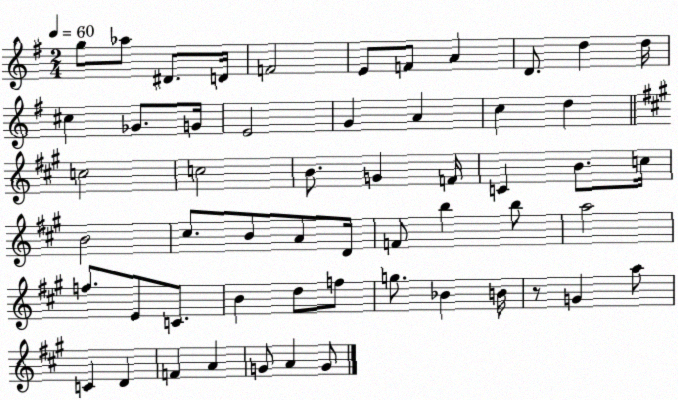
X:1
T:
M:2/4
L:1/8
Q:1/4=60
K:G
g _a ^D3/2 =D/2 | =F4 | E =F A2 | D3/2 d2 d/2 |
^c2 _G3/2 =G/2 | E4 | G2 A2 | c2 d2 ||
K:A
=c4 | =c4 | B3/2 =G2 =F/2 | =C2 B3/2 =c/2 |
B4 | c3/2 B A D/2 | =F b2 b | a4 |
=f3/2 E =C3/2 | B2 d =f | =g3/2 _B2 =B/2 | z =G2 a |
=C2 D2 | =F2 A2 | =G A2 =G |]